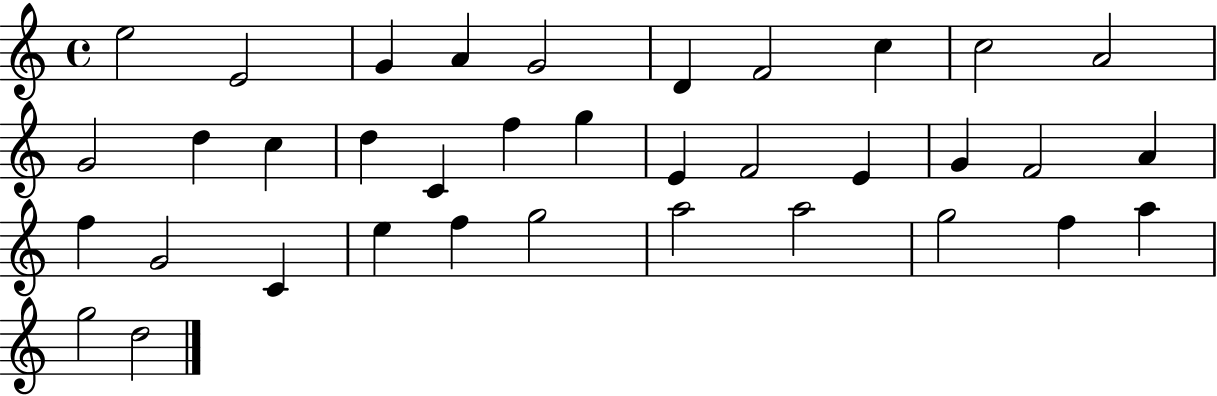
E5/h E4/h G4/q A4/q G4/h D4/q F4/h C5/q C5/h A4/h G4/h D5/q C5/q D5/q C4/q F5/q G5/q E4/q F4/h E4/q G4/q F4/h A4/q F5/q G4/h C4/q E5/q F5/q G5/h A5/h A5/h G5/h F5/q A5/q G5/h D5/h